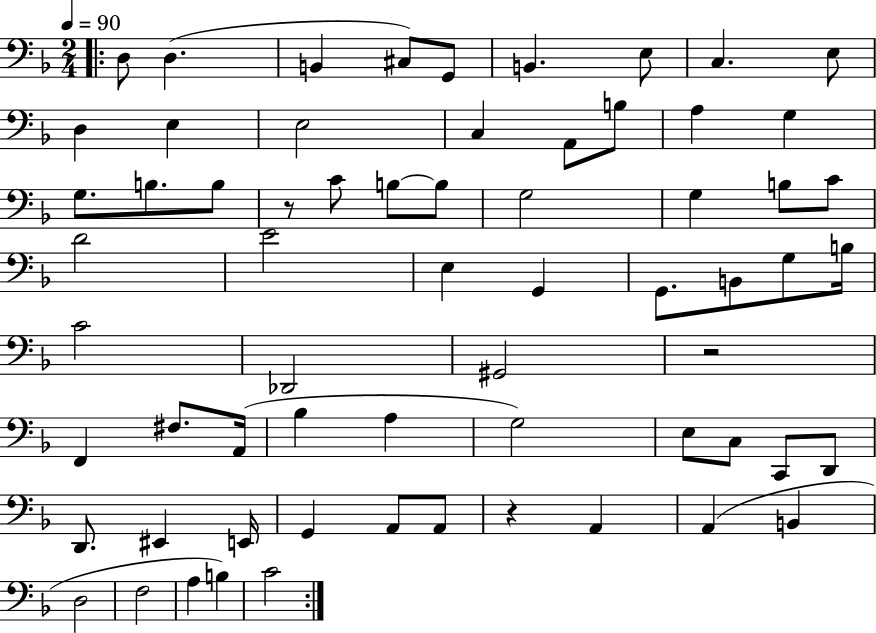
D3/e D3/q. B2/q C#3/e G2/e B2/q. E3/e C3/q. E3/e D3/q E3/q E3/h C3/q A2/e B3/e A3/q G3/q G3/e. B3/e. B3/e R/e C4/e B3/e B3/e G3/h G3/q B3/e C4/e D4/h E4/h E3/q G2/q G2/e. B2/e G3/e B3/s C4/h Db2/h G#2/h R/h F2/q F#3/e. A2/s Bb3/q A3/q G3/h E3/e C3/e C2/e D2/e D2/e. E#2/q E2/s G2/q A2/e A2/e R/q A2/q A2/q B2/q D3/h F3/h A3/q B3/q C4/h